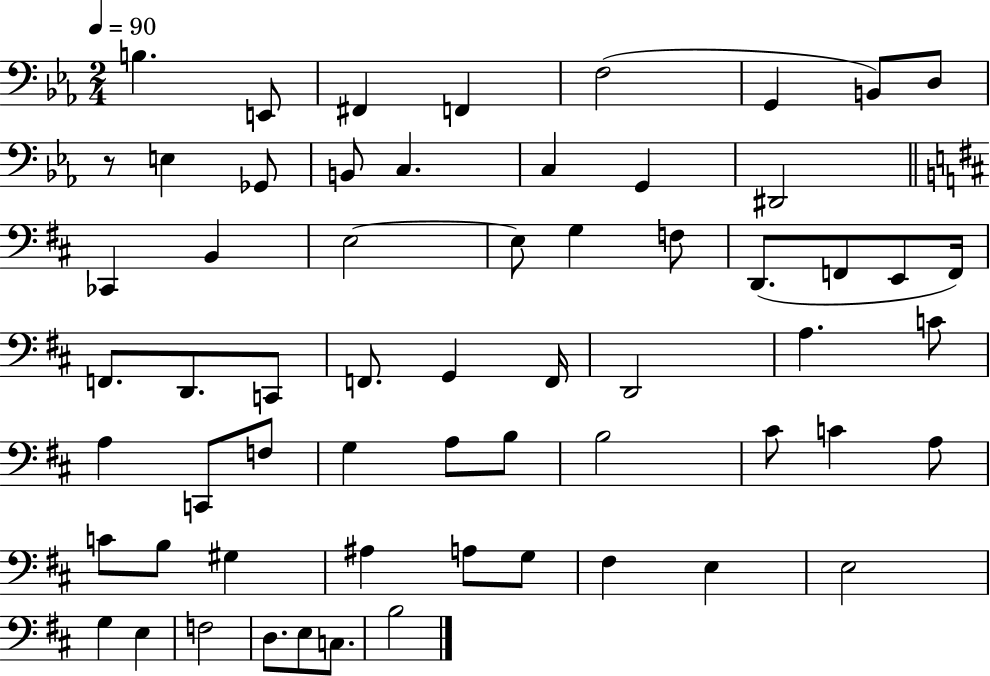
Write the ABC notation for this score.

X:1
T:
M:2/4
L:1/8
Q:1/4=90
K:Eb clef=bass
=B,3 =E,, | ^F,,2 =F,,2 | (F,4 | G,,2 =B,,) D, |
z =E,2 _G,, | =B,, C,3 | C,2 G,,2 | ^D,,4 ||
K:D clef=bass
_C,,2 B,,2 | E,4- | E, G,2 =F, | (D,,3/2 =F,, E,, =F,,/2) |
=F,,3/2 D,,3/2 =C,, | =F,,3/2 G,,2 =F,,/2 | D,,4 | A,3 =C |
A,2 =C,, =F, | G,2 A, B, | B,4 | C =C2 A, |
=C B, ^G,2 | ^A,2 =A, G, | F,2 E,2 | E,4 |
G,2 E,2 | =F,4 | D,3/2 E, =C,3/2 | B,4 |]